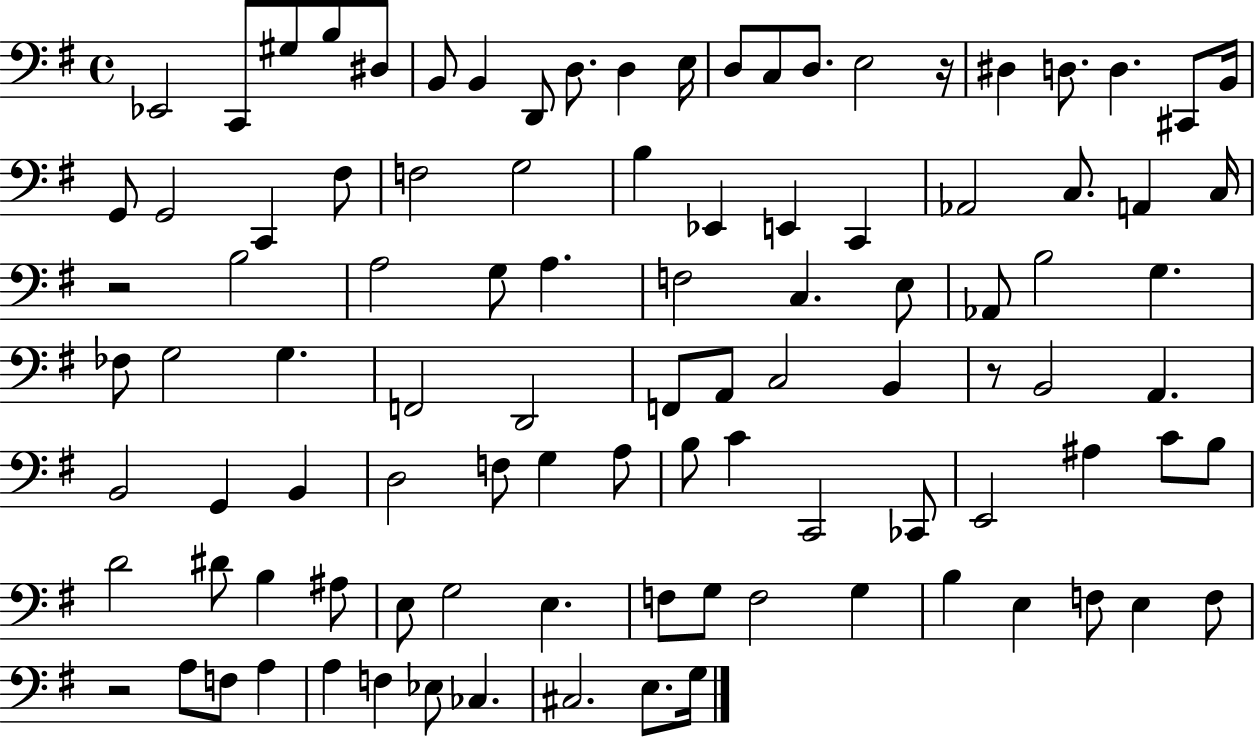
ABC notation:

X:1
T:
M:C
L:1/8
K:G clef=bass
_E,,4 C,, ^G, B, ^D, | B,, B,,2 D,, D,3/2 D,2 E,/2 | D, C, D,3/2 E,4 z/2 | ^D,2 =D,3/2 =D,3 ^C,, B,,/2 |
G,, G,,4 C,,2 F, | =F,4 G,4 | B,2 _E,,2 =E,,2 C,,2 | _A,,4 C,3/2 =A,,2 C,/2 |
z4 B,4 | A,4 G, A,3 | =F,4 C,3 E, | _A,, B,4 G,3 |
_F, G,4 G,3 | =F,,4 D,,4 | =F,, A,, C,4 B,,2 | z B,,4 A,,3 |
B,,4 G,,2 B,,2 | D,4 =F, G,2 A, | B, C2 C,,4 _C,, | E,,4 ^A,2 C B, |
D4 ^D B,2 ^A, | E, G,4 E,3 | =F, G, =F,4 G,2 | B,2 E,2 =F, E,2 =F, |
z4 A, =F, A,2 | A,2 =F,2 _E, _C,3 | ^C,6 E,3/2 G,/2 |]